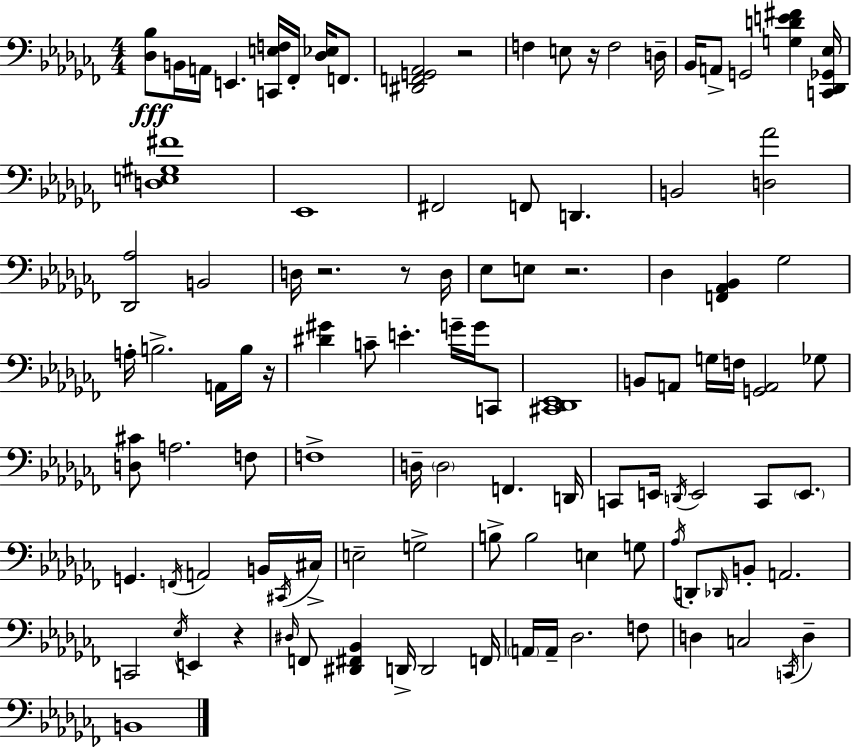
{
  \clef bass
  \numericTimeSignature
  \time 4/4
  \key aes \minor
  <des bes>8\fff b,16 a,16 e,4. <c, e f>16 fes,16-. <des ees>16 f,8. | <dis, f, g, aes,>2 r2 | f4 e8 r16 f2 d16-- | bes,16 a,8-> g,2 <g d' e' fis'>4 <c, des, ges, ees>16 | \break <d e gis fis'>1 | ees,1 | fis,2 f,8 d,4. | b,2 <d aes'>2 | \break <des, aes>2 b,2 | d16 r2. r8 d16 | ees8 e8 r2. | des4 <f, aes, bes,>4 ges2 | \break a16-. b2.-> a,16 b16 r16 | <dis' gis'>4 c'8-- e'4.-. g'16-- g'16 c,8 | <cis, des, ees,>1 | b,8 a,8 g16 f16 <g, a,>2 ges8 | \break <d cis'>8 a2. f8 | f1-> | d16-- \parenthesize d2 f,4. d,16 | c,8 e,16 \acciaccatura { d,16 } e,2 c,8 \parenthesize e,8. | \break g,4. \acciaccatura { f,16 } a,2 b,16 \acciaccatura { cis,16 } cis16-> | e2-- g2-> | b8-> b2 e4 g8 | \acciaccatura { aes16 } d,8-. \grace { des,16 } b,8-. a,2. | \break c,2 \acciaccatura { ees16 } e,4 r4 | \grace { dis16 } f,8 <dis, fis, bes,>4 d,16-> d,2 f,16 | \parenthesize a,16 a,16-- des2. f8 | d4 c2 \acciaccatura { c,16 } d4-- | \break b,1 | \bar "|."
}